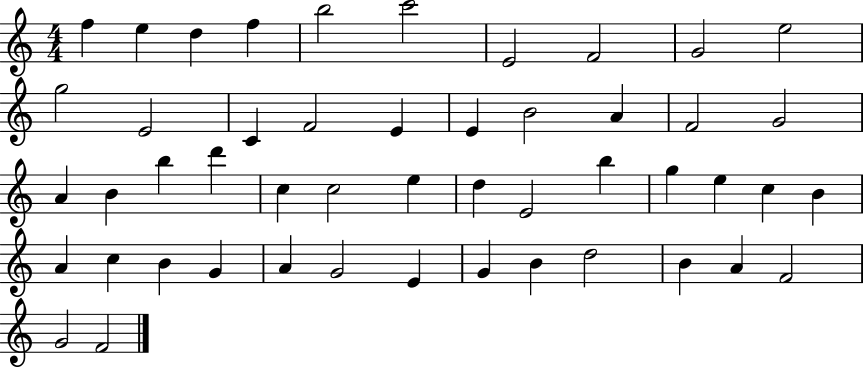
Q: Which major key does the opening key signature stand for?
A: C major